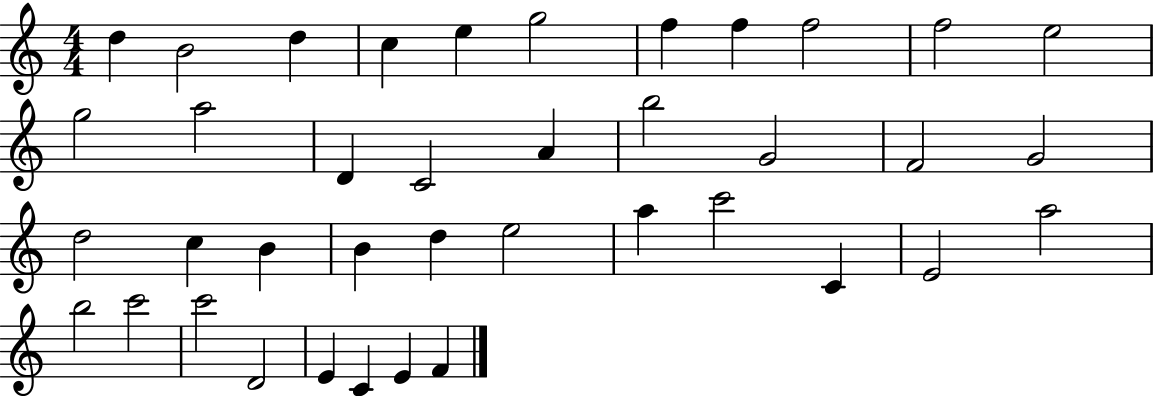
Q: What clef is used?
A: treble